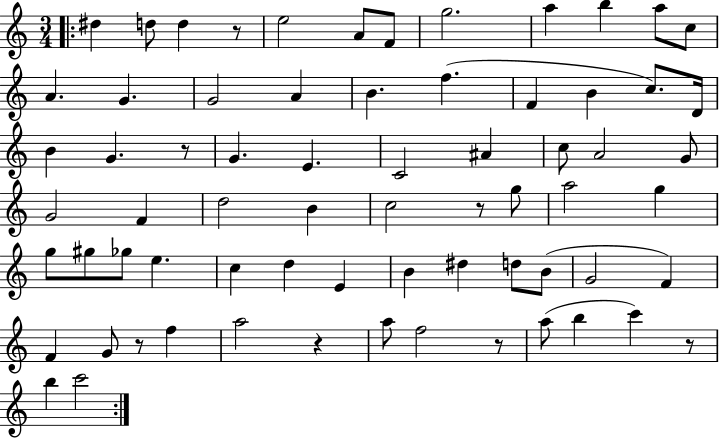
{
  \clef treble
  \numericTimeSignature
  \time 3/4
  \key c \major
  \repeat volta 2 { \bar ".|:" dis''4 d''8 d''4 r8 | e''2 a'8 f'8 | g''2. | a''4 b''4 a''8 c''8 | \break a'4. g'4. | g'2 a'4 | b'4. f''4.( | f'4 b'4 c''8.) d'16 | \break b'4 g'4. r8 | g'4. e'4. | c'2 ais'4 | c''8 a'2 g'8 | \break g'2 f'4 | d''2 b'4 | c''2 r8 g''8 | a''2 g''4 | \break g''8 gis''8 ges''8 e''4. | c''4 d''4 e'4 | b'4 dis''4 d''8 b'8( | g'2 f'4) | \break f'4 g'8 r8 f''4 | a''2 r4 | a''8 f''2 r8 | a''8( b''4 c'''4) r8 | \break b''4 c'''2 | }
}